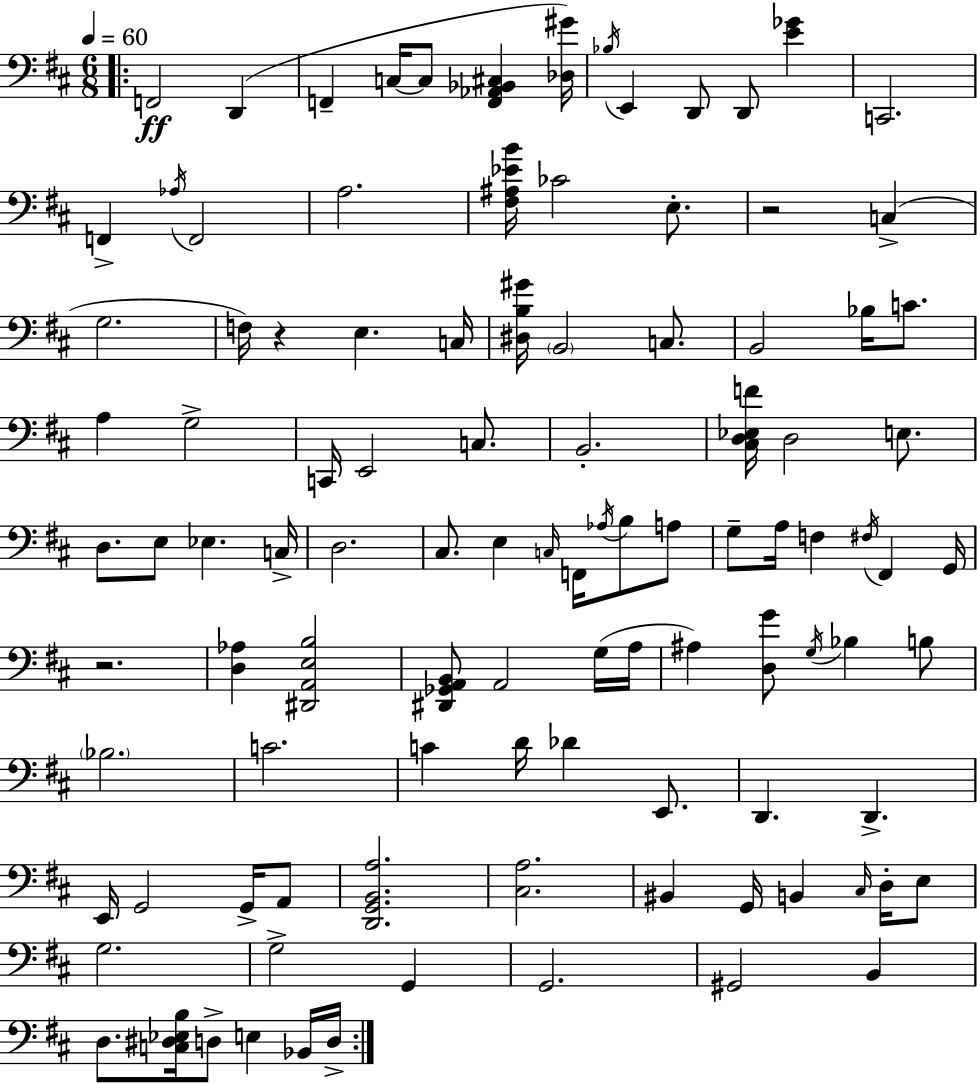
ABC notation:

X:1
T:
M:6/8
L:1/8
Q:1/4=60
K:D clef=bass
|: !ff!=F,,4 (D,,2 | !tenuto!=F,,2 =C,/2- =C, [=F,,_A,,_B,,^C,]2 [_D,^G]/2) | {/_B,/2} E,,2 D,, D,, [E_G]2 | =C,,6 |
!accent!=F,,2 {/_A,/2} =F,,4 | A,6 | [F,^A,_EB]/2 _C4 .=E,3/2 | z4 (!accent!=C,2 |
G,6 | =F,/2) z2 E,3 =C,/2 | [^D,B,^G]/2 B,,4 =C,3/2 | B,,4 _B,/2 =C3/2 |
A,2 !accent!G,4 | =C,,/2 E,,4 =C,3/2 | .B,,6 | [C,D,_E,=F]/2 D,4 =E,3/2 |
D,3/2 E, _E,3 !accent!=C,/2 | D,6 | C,3/2 E,2 {=C,/2} =F,,/2 {/_A,/2} B, =A, | !tenuto!G, A,/2 =F,2 {/^F,/2} ^F,,2 G,,/2 |
z6 | [D,_A,]2 [^D,,=A,,E,B,]4 | [^D,,_G,,A,,B,,] A,,4 (=G,/2 A,/2 | ^A,2) [D,G] {/G,/2} _B,2 =B, |
_B,6 | =C6 | =C2 D/2 _D2 E,,3/2 | D,,3 !accent!D,,3 |
E,,/2 G,,4 !accent!G,,/2 A,, | [D,,G,,B,,A,]6 | [C,A,]6 | ^B,,2 G,,/2 =B,,2 {C,/2} .D,/2 E, |
G,6 | !accent!G,4 G,,2 | G,,6 | ^G,,4 B,,2 |
D,3/2 [=C,^D,_E,B,]/2 !accent!=D, =E,2 _B,,/2 !accent!=D,/2 :|